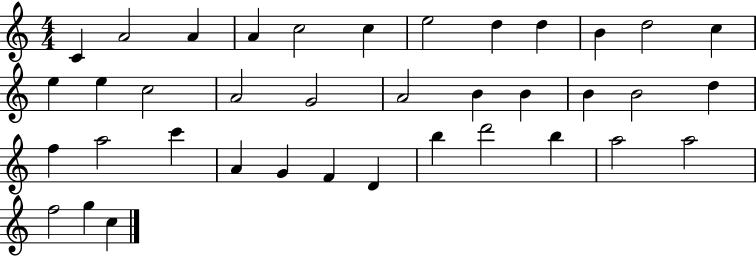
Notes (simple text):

C4/q A4/h A4/q A4/q C5/h C5/q E5/h D5/q D5/q B4/q D5/h C5/q E5/q E5/q C5/h A4/h G4/h A4/h B4/q B4/q B4/q B4/h D5/q F5/q A5/h C6/q A4/q G4/q F4/q D4/q B5/q D6/h B5/q A5/h A5/h F5/h G5/q C5/q